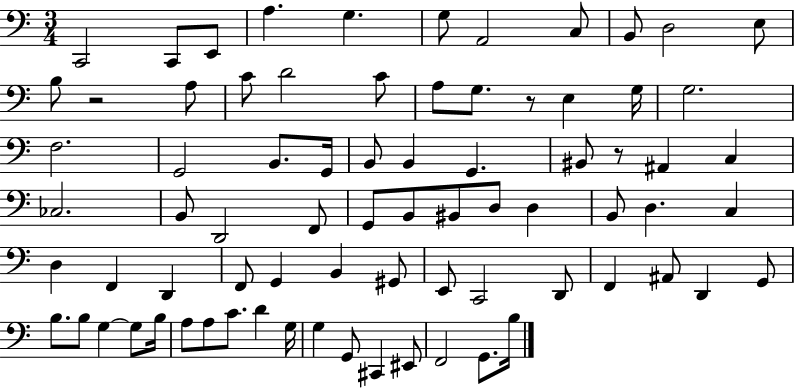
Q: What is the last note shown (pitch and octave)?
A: B3